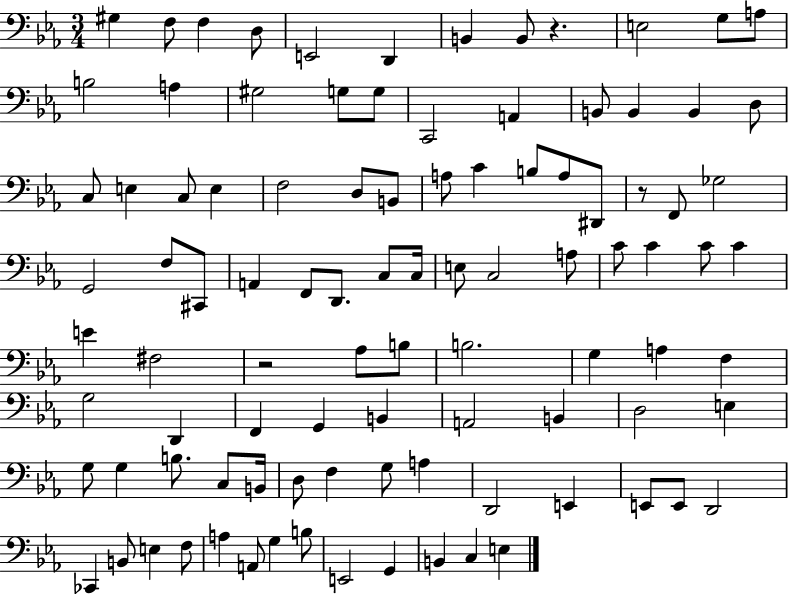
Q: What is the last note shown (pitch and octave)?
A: E3